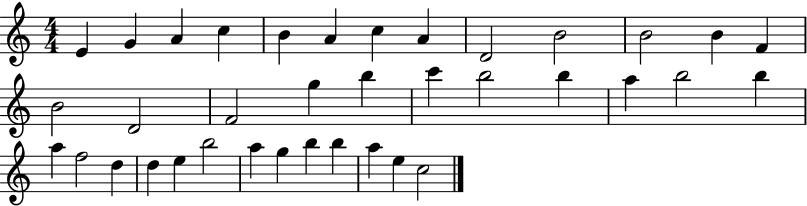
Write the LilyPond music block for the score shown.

{
  \clef treble
  \numericTimeSignature
  \time 4/4
  \key c \major
  e'4 g'4 a'4 c''4 | b'4 a'4 c''4 a'4 | d'2 b'2 | b'2 b'4 f'4 | \break b'2 d'2 | f'2 g''4 b''4 | c'''4 b''2 b''4 | a''4 b''2 b''4 | \break a''4 f''2 d''4 | d''4 e''4 b''2 | a''4 g''4 b''4 b''4 | a''4 e''4 c''2 | \break \bar "|."
}